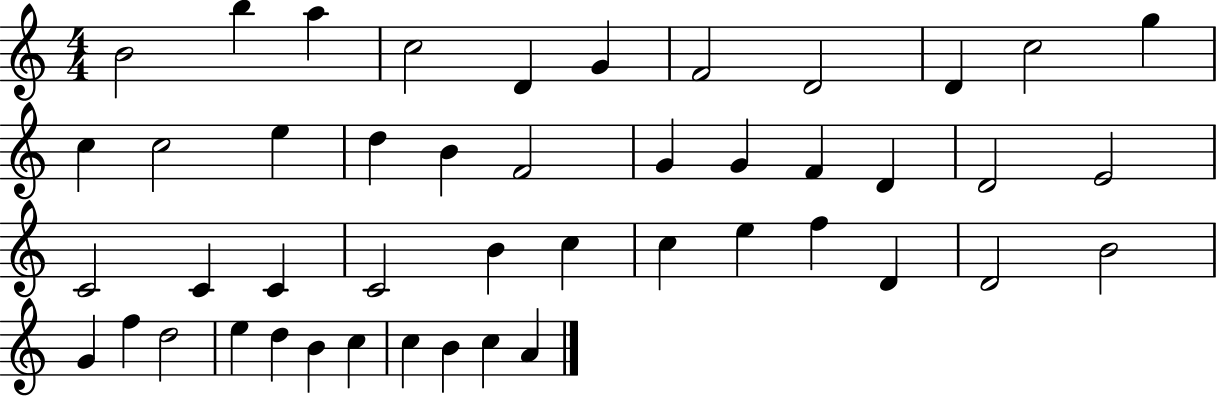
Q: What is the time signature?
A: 4/4